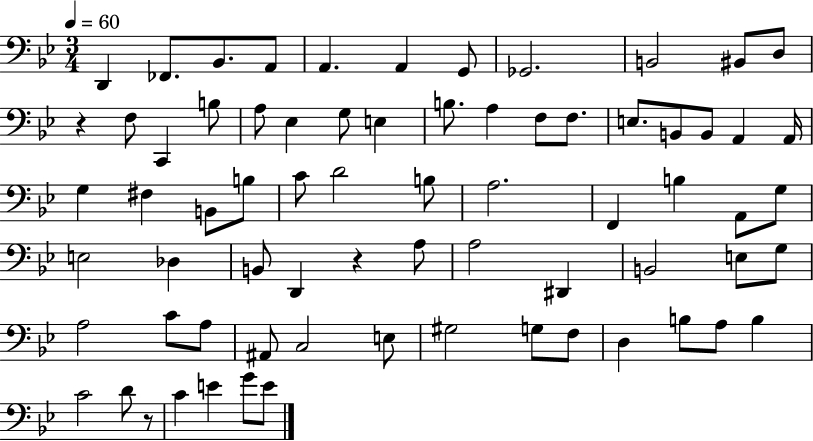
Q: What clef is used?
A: bass